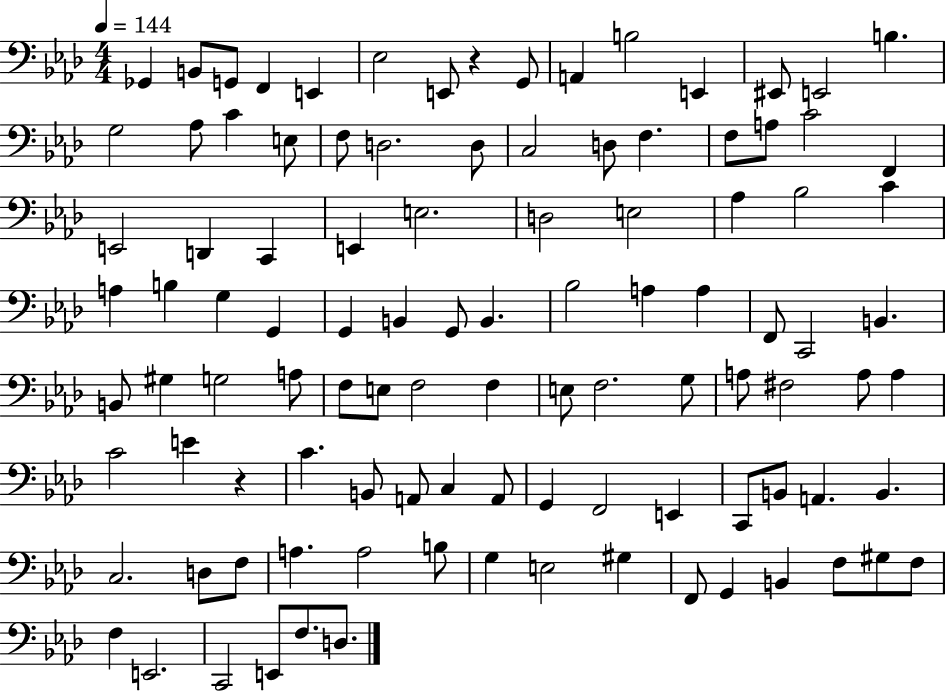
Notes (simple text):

Gb2/q B2/e G2/e F2/q E2/q Eb3/h E2/e R/q G2/e A2/q B3/h E2/q E#2/e E2/h B3/q. G3/h Ab3/e C4/q E3/e F3/e D3/h. D3/e C3/h D3/e F3/q. F3/e A3/e C4/h F2/q E2/h D2/q C2/q E2/q E3/h. D3/h E3/h Ab3/q Bb3/h C4/q A3/q B3/q G3/q G2/q G2/q B2/q G2/e B2/q. Bb3/h A3/q A3/q F2/e C2/h B2/q. B2/e G#3/q G3/h A3/e F3/e E3/e F3/h F3/q E3/e F3/h. G3/e A3/e F#3/h A3/e A3/q C4/h E4/q R/q C4/q. B2/e A2/e C3/q A2/e G2/q F2/h E2/q C2/e B2/e A2/q. B2/q. C3/h. D3/e F3/e A3/q. A3/h B3/e G3/q E3/h G#3/q F2/e G2/q B2/q F3/e G#3/e F3/e F3/q E2/h. C2/h E2/e F3/e. D3/e.